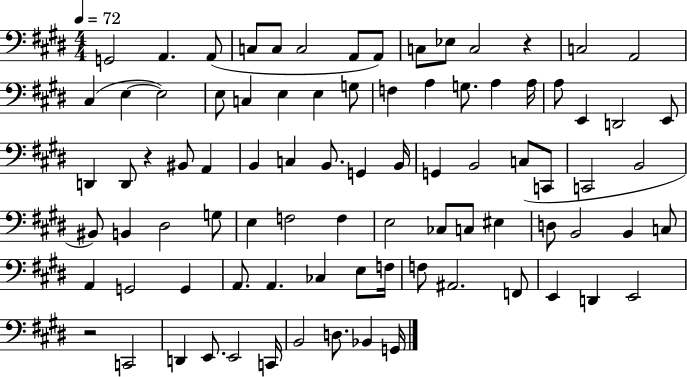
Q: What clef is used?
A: bass